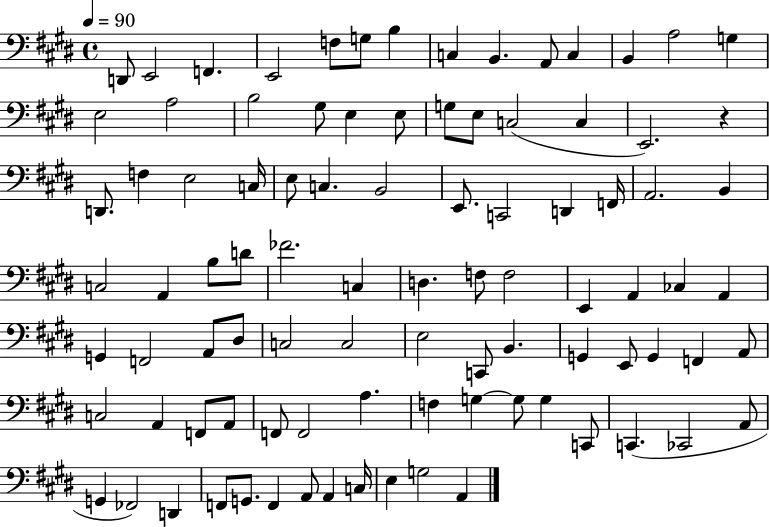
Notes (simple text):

D2/e E2/h F2/q. E2/h F3/e G3/e B3/q C3/q B2/q. A2/e C3/q B2/q A3/h G3/q E3/h A3/h B3/h G#3/e E3/q E3/e G3/e E3/e C3/h C3/q E2/h. R/q D2/e. F3/q E3/h C3/s E3/e C3/q. B2/h E2/e. C2/h D2/q F2/s A2/h. B2/q C3/h A2/q B3/e D4/e Fb4/h. C3/q D3/q. F3/e F3/h E2/q A2/q Cb3/q A2/q G2/q F2/h A2/e D#3/e C3/h C3/h E3/h C2/e B2/q. G2/q E2/e G2/q F2/q A2/e C3/h A2/q F2/e A2/e F2/e F2/h A3/q. F3/q G3/q G3/e G3/q C2/e C2/q. Cb2/h A2/e G2/q Fb2/h D2/q F2/e G2/e. F2/q A2/e A2/q C3/s E3/q G3/h A2/q